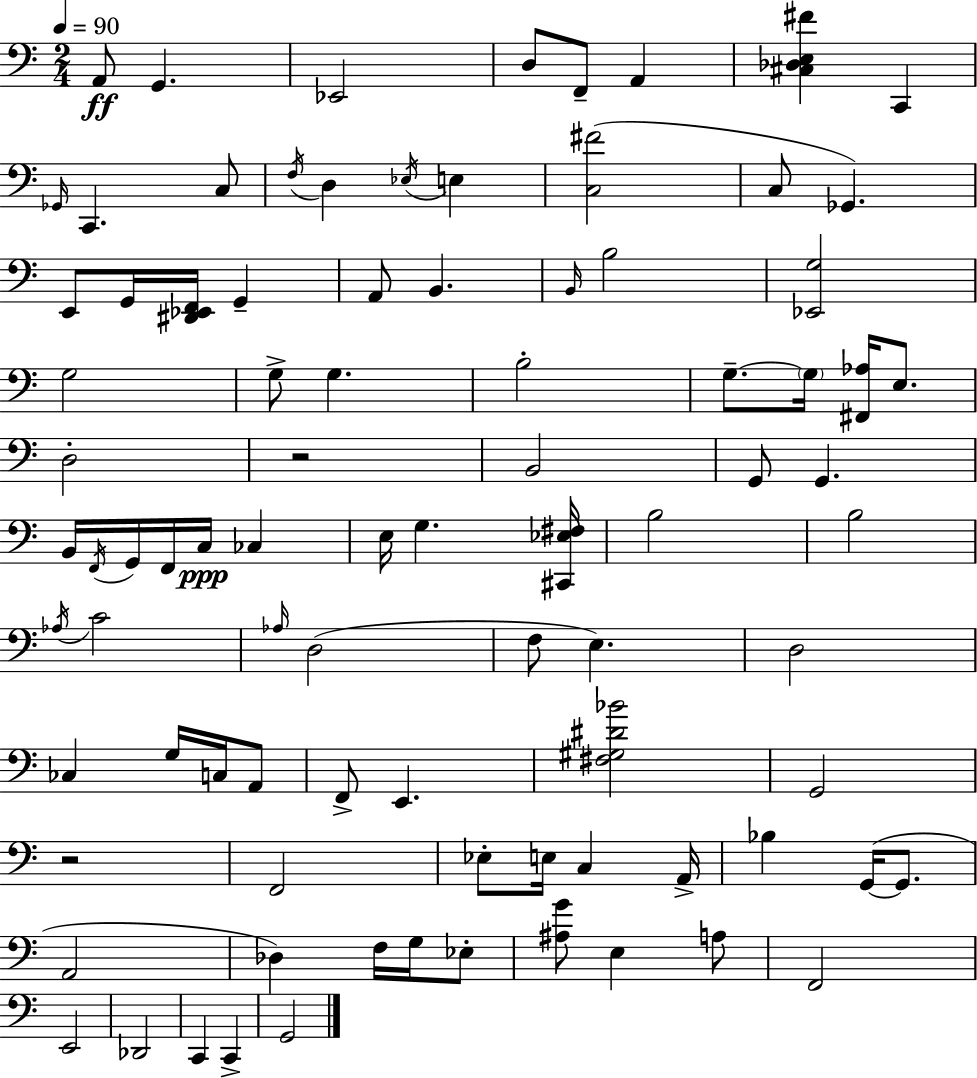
{
  \clef bass
  \numericTimeSignature
  \time 2/4
  \key c \major
  \tempo 4 = 90
  a,8\ff g,4. | ees,2 | d8 f,8-- a,4 | <cis des e fis'>4 c,4 | \break \grace { ges,16 } c,4. c8 | \acciaccatura { f16 } d4 \acciaccatura { ees16 } e4 | <c fis'>2( | c8 ges,4.) | \break e,8 g,16 <dis, ees, f,>16 g,4-- | a,8 b,4. | \grace { b,16 } b2 | <ees, g>2 | \break g2 | g8-> g4. | b2-. | g8.--~ \parenthesize g16 <fis, aes>16 e8. | \break d2-. | r2 | b,2 | g,8 g,4. | \break b,16 \acciaccatura { f,16 } g,16 f,16 c16\ppp ces4 | e16 g4. <cis, ees fis>16 | b2 | b2 | \break \acciaccatura { aes16 } c'2 | \grace { aes16 }( d2 | f8 e4.) | d2 | \break ces4 g16 c16 a,8 | f,8-> e,4. | <fis gis dis' bes'>2 | g,2 | \break r2 | f,2 | ees8-. e16 c4 a,16-> | bes4 g,16~( g,8. | \break a,2 | des4) f16 g16 ees8-. | <ais g'>8 e4 a8 | f,2 | \break e,2 | des,2 | c,4 c,4-> | g,2 | \break \bar "|."
}